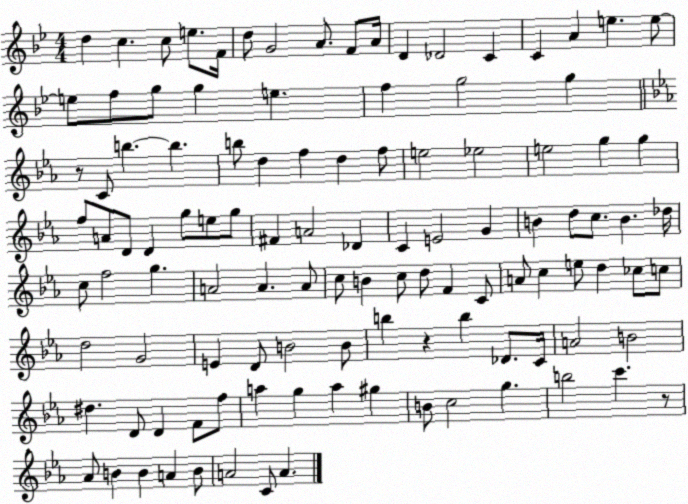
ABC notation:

X:1
T:
M:4/4
L:1/8
K:Bb
d2 c3 c =e3/2 F/2 | d G4 A3/2 F A/2 | D2 _D4 C2 | C2 A2 =e3 =e- |
=e f g g2 =e3 | f2 g4 g2 ||
K:Eb
z C =b3- =b3 | =b d2 f2 d2 f | =e4 _e4 | =e4 g2 g2 |
f =A D D2 g =e g | ^F2 =A4 _D2 | C2 =E4 G2 | =B2 d c3/2 =B3 _d/2 |
c f4 g3 | =A4 =A3 =A | c =B2 c d F2 C | =A c2 =e d2 _c =c |
d4 G4 | =E2 D =B4 =B | =b2 z2 =b2 _D3/2 C/2 | =A4 =B4 |
^d3 =D =D2 F f | =a2 g2 =a2 ^g2 | =B c4 g3 | =b4 c'3 z |
A =B2 =B2 =A2 =B | =A4 C =A3 |]